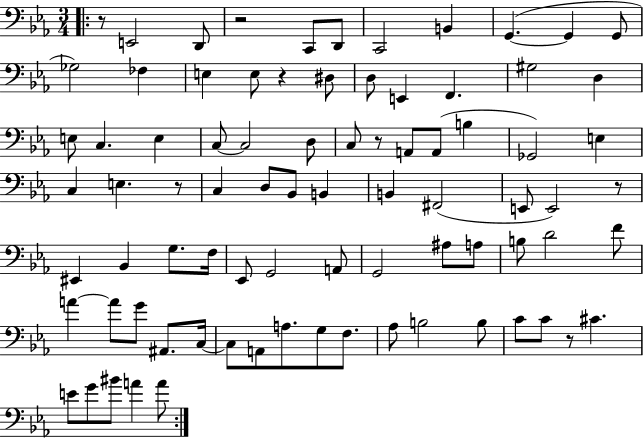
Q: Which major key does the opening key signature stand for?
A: Eb major